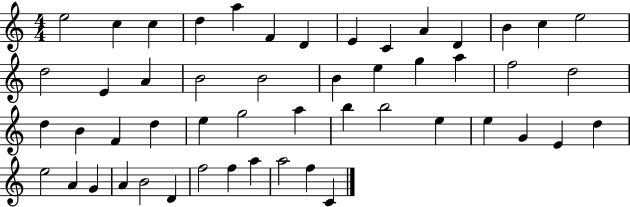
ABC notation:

X:1
T:
M:4/4
L:1/8
K:C
e4 c2 c2 | d2 a2 F2 D2 | E2 C2 A2 D2 | B2 c2 e4 |
d4 E2 A2 | B4 B4 | B2 e2 g2 a2 | f4 d4 |
d2 B2 F2 d2 | e2 g4 a2 | b2 b4 e2 | e2 G2 E2 d2 |
e4 A2 G2 | A2 B4 D2 | f4 f2 a2 | a4 f2 C2 |]